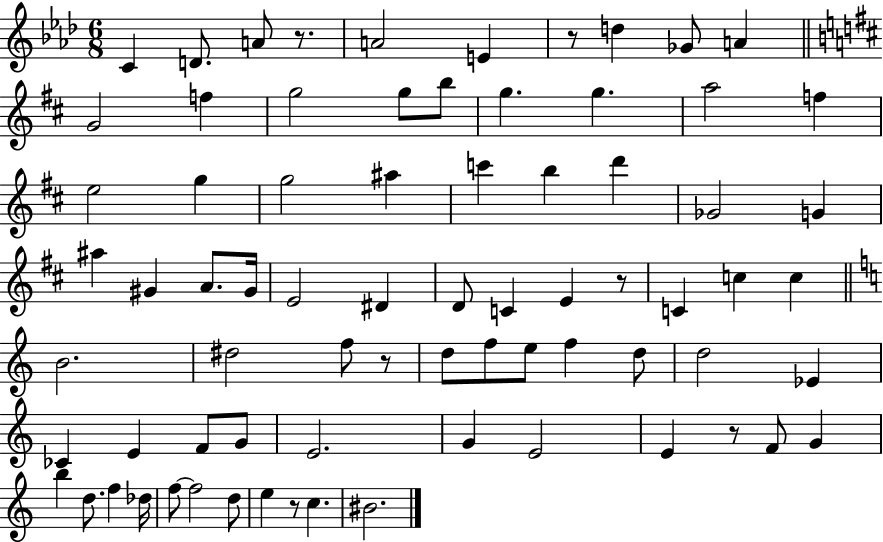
{
  \clef treble
  \numericTimeSignature
  \time 6/8
  \key aes \major
  c'4 d'8. a'8 r8. | a'2 e'4 | r8 d''4 ges'8 a'4 | \bar "||" \break \key b \minor g'2 f''4 | g''2 g''8 b''8 | g''4. g''4. | a''2 f''4 | \break e''2 g''4 | g''2 ais''4 | c'''4 b''4 d'''4 | ges'2 g'4 | \break ais''4 gis'4 a'8. gis'16 | e'2 dis'4 | d'8 c'4 e'4 r8 | c'4 c''4 c''4 | \break \bar "||" \break \key c \major b'2. | dis''2 f''8 r8 | d''8 f''8 e''8 f''4 d''8 | d''2 ees'4 | \break ces'4 e'4 f'8 g'8 | e'2. | g'4 e'2 | e'4 r8 f'8 g'4 | \break b''4 d''8. f''4 des''16 | f''8~ f''2 d''8 | e''4 r8 c''4. | bis'2. | \break \bar "|."
}